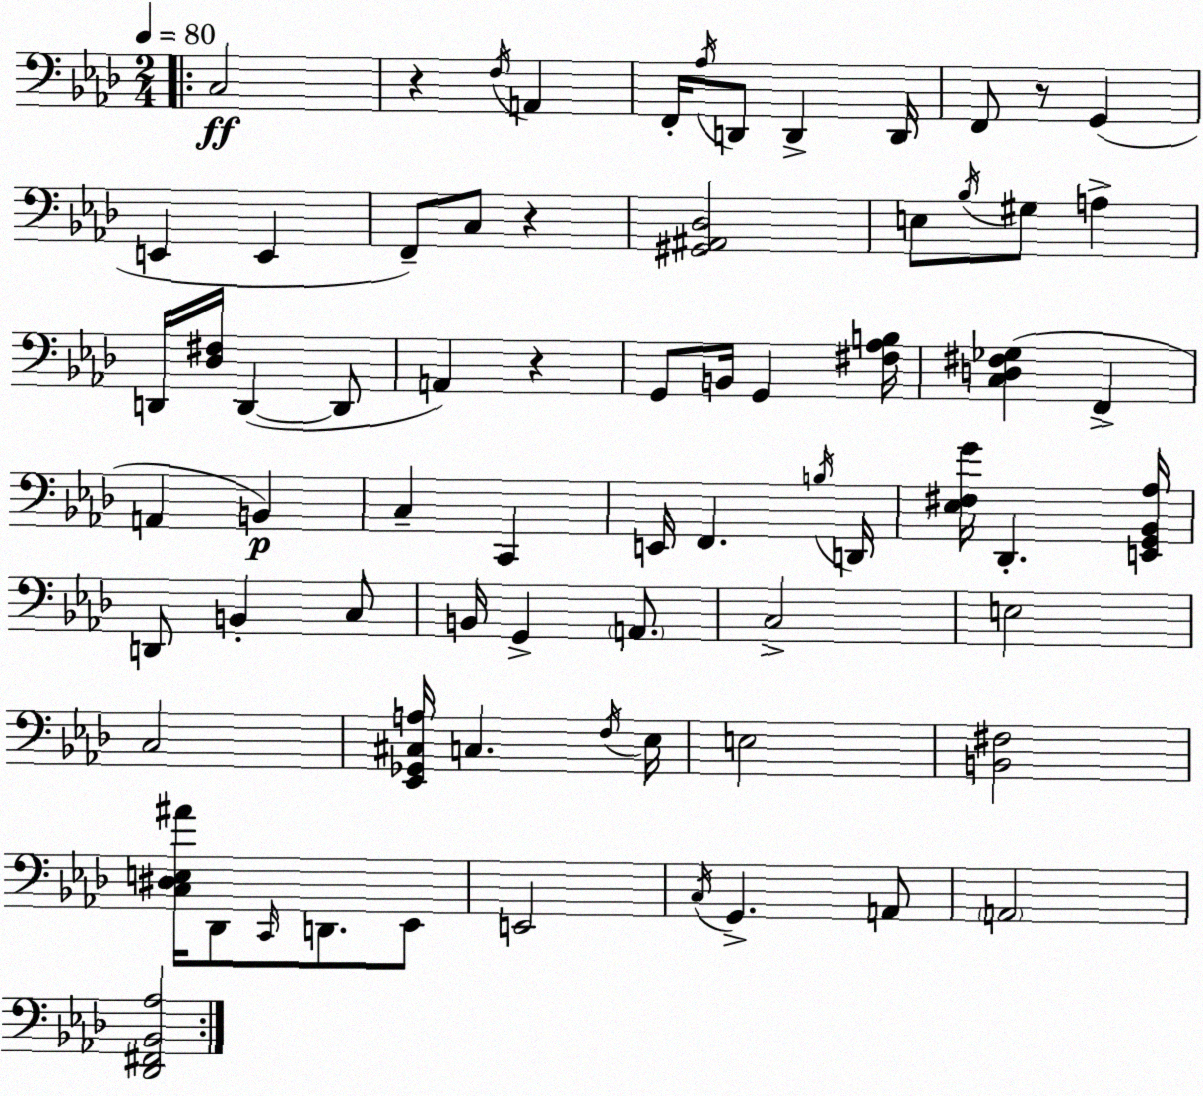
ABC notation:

X:1
T:
M:2/4
L:1/8
Q:1/4=80
K:Fm clef=bass
|: !ff!C,4 | z2 {/F,/2} =A,,2 | .F,,/2 {/A,/2} =D,, !accent!=D,,2 =D,,/2 | F,, z (G,,2 |
=E,,2 =E,,2 | !tenuto!F,,) C, z2 | [^G,,^A,,D,]4 | =E, {/B,/2} ^G, !accent!=A,2 |
=D,,/2 [_D,^F,]/2 (=D,,2- =D,, | =A,,2) z2 | G,, =B,,/2 G,,2 [^F,A,=B,]/2 | ([C,=D,^F,_G,]2 !accent!=F,,2 |
=A,,2 !p!=B,,2) | !tenuto!C,2 C,,2 | =E,,/2 F,,3 {/=B,/2} =D,,/2 | [E,^F,G]/2 .D,,3 [=E,,G,,B,,A,]/2 |
=D,, .=B,,2 C, | =B,,/2 !accent!G,,2 =A,,3/2 | !accent!C,4 | =E,4 |
C,4 | [E,,_G,,^C,=A,]/2 =C,3 {/F,/2} E,/2 | =E,4 | [=B,,^F,]4 |
[C,^D,=E,^A]/2 _D,, {C,,/2} =D,,3/2 _E,, | =E,,4 | {/C,/2} !accent!G,,3 =A,, | =A,,4 |
[D,,^F,,B,,A,]4 :|